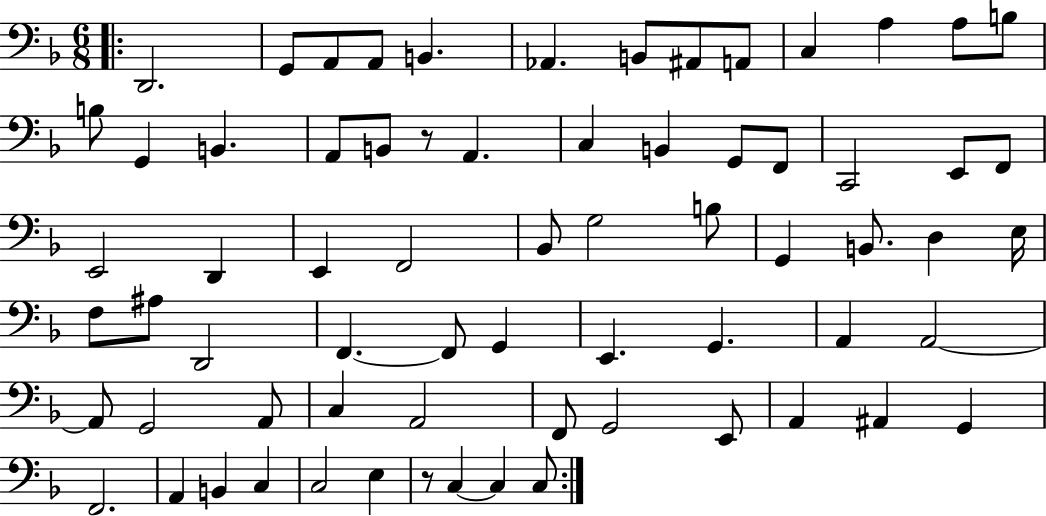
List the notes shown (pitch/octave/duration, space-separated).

D2/h. G2/e A2/e A2/e B2/q. Ab2/q. B2/e A#2/e A2/e C3/q A3/q A3/e B3/e B3/e G2/q B2/q. A2/e B2/e R/e A2/q. C3/q B2/q G2/e F2/e C2/h E2/e F2/e E2/h D2/q E2/q F2/h Bb2/e G3/h B3/e G2/q B2/e. D3/q E3/s F3/e A#3/e D2/h F2/q. F2/e G2/q E2/q. G2/q. A2/q A2/h A2/e G2/h A2/e C3/q A2/h F2/e G2/h E2/e A2/q A#2/q G2/q F2/h. A2/q B2/q C3/q C3/h E3/q R/e C3/q C3/q C3/e